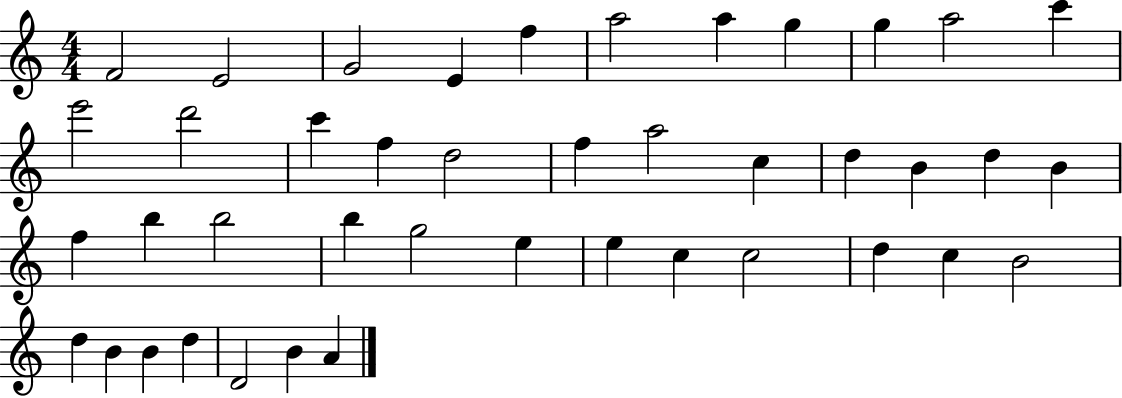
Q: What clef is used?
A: treble